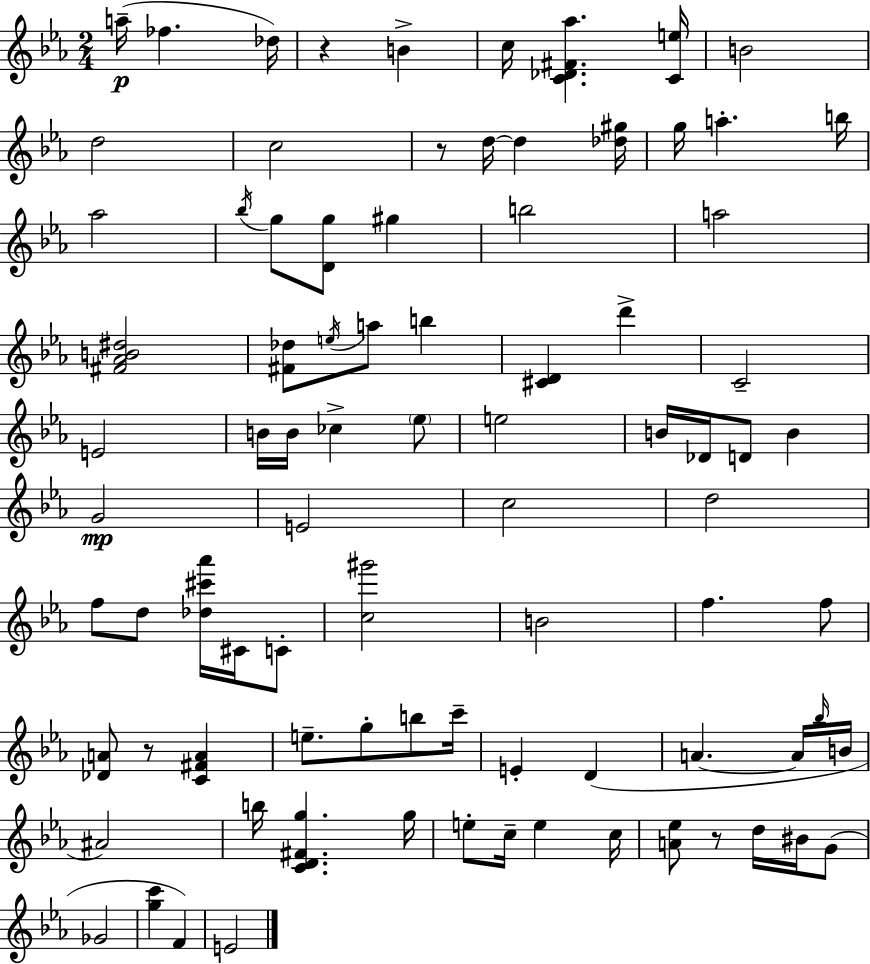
A5/s Fb5/q. Db5/s R/q B4/q C5/s [C4,Db4,F#4,Ab5]/q. [C4,E5]/s B4/h D5/h C5/h R/e D5/s D5/q [Db5,G#5]/s G5/s A5/q. B5/s Ab5/h {Bb5/s} G5/e [D4,G5]/e G#5/q B5/h A5/h [F#4,Ab4,B4,D#5]/h [F#4,Db5]/e {E5/s} A5/e B5/q [C#4,D4]/q D6/q C4/h E4/h B4/s B4/s Cb5/q Eb5/e E5/h B4/s Db4/s D4/e B4/q G4/h E4/h C5/h D5/h F5/e D5/e [Db5,C#6,Ab6]/s C#4/s C4/e [C5,G#6]/h B4/h F5/q. F5/e [Db4,A4]/e R/e [C4,F#4,A4]/q E5/e. G5/e B5/e C6/s E4/q D4/q A4/q. A4/s {Bb5/s} B4/s A#4/h B5/s [C4,D4,F#4,G5]/q. G5/s E5/e C5/s E5/q C5/s [A4,Eb5]/e R/e D5/s B#4/s G4/e Gb4/h [G5,C6]/q F4/q E4/h